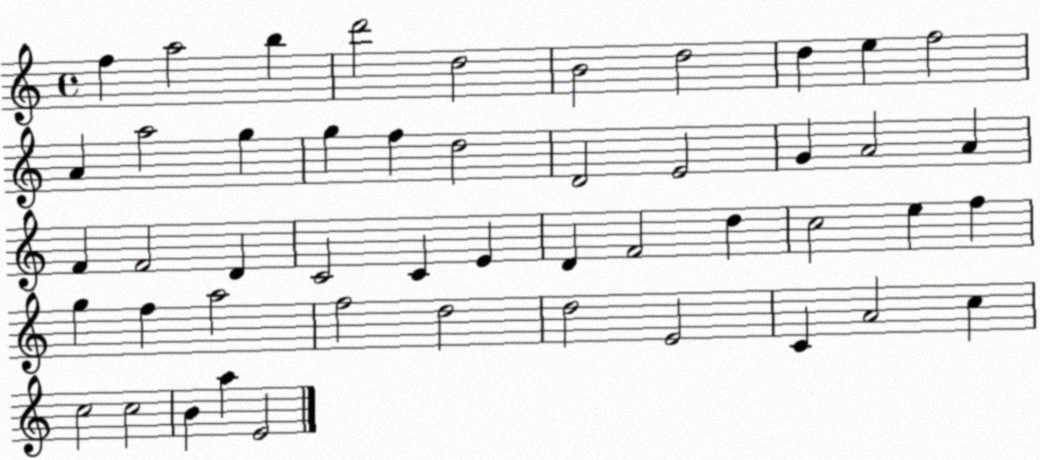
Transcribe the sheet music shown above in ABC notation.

X:1
T:
M:C
L:1/8
K:C
f2 a4 b2 | d'4 d4 | B4 d4 | d2 e2 f4 |
A2 a4 g2 | g2 f2 d4 | D4 E4 | G2 A4 A2 |
F2 F4 D2 | C4 C2 E2 | D2 F4 d2 | c4 e2 f2 |
g2 f2 a4 | f4 d4 | d4 E4 | C2 A4 c2 |
c4 c4 | B2 a2 E4 |]